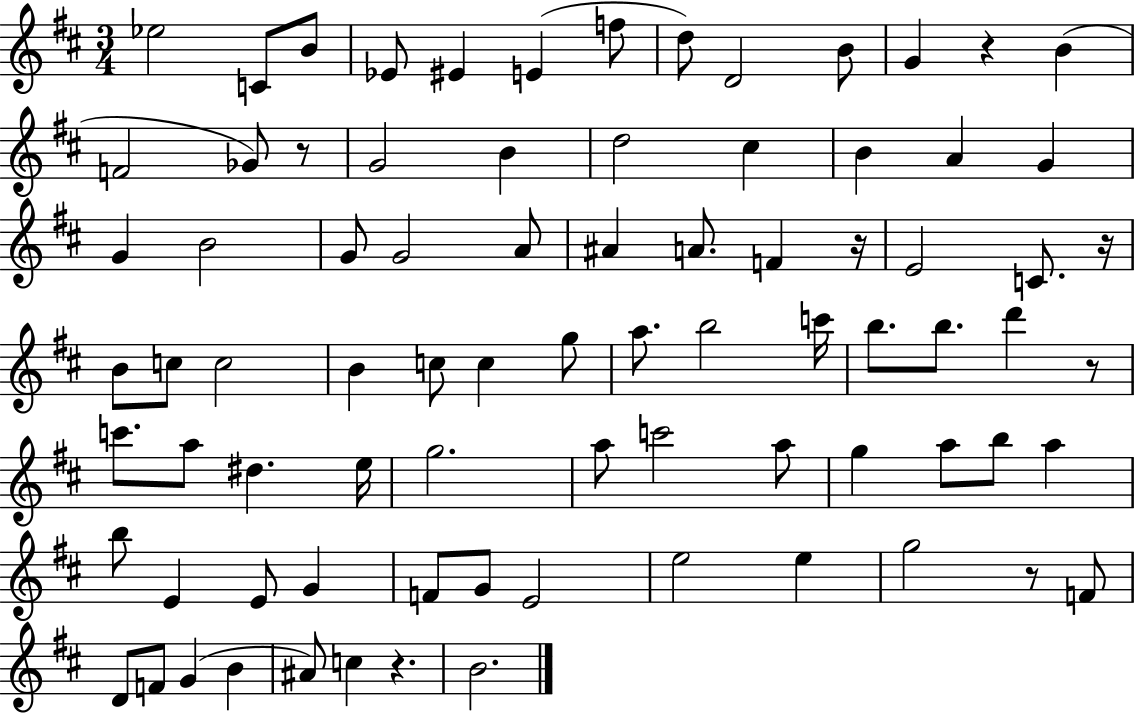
Eb5/h C4/e B4/e Eb4/e E#4/q E4/q F5/e D5/e D4/h B4/e G4/q R/q B4/q F4/h Gb4/e R/e G4/h B4/q D5/h C#5/q B4/q A4/q G4/q G4/q B4/h G4/e G4/h A4/e A#4/q A4/e. F4/q R/s E4/h C4/e. R/s B4/e C5/e C5/h B4/q C5/e C5/q G5/e A5/e. B5/h C6/s B5/e. B5/e. D6/q R/e C6/e. A5/e D#5/q. E5/s G5/h. A5/e C6/h A5/e G5/q A5/e B5/e A5/q B5/e E4/q E4/e G4/q F4/e G4/e E4/h E5/h E5/q G5/h R/e F4/e D4/e F4/e G4/q B4/q A#4/e C5/q R/q. B4/h.